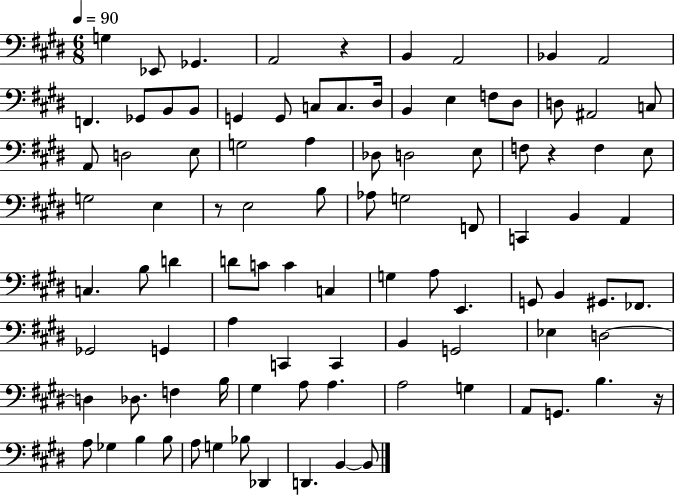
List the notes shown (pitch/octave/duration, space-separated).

G3/q Eb2/e Gb2/q. A2/h R/q B2/q A2/h Bb2/q A2/h F2/q. Gb2/e B2/e B2/e G2/q G2/e C3/e C3/e. D#3/s B2/q E3/q F3/e D#3/e D3/e A#2/h C3/e A2/e D3/h E3/e G3/h A3/q Db3/e D3/h E3/e F3/e R/q F3/q E3/e G3/h E3/q R/e E3/h B3/e Ab3/e G3/h F2/e C2/q B2/q A2/q C3/q. B3/e D4/q D4/e C4/e C4/q C3/q G3/q A3/e E2/q. G2/e B2/q G#2/e. Fb2/e. Gb2/h G2/q A3/q C2/q C2/q B2/q G2/h Eb3/q D3/h D3/q Db3/e. F3/q B3/s G#3/q A3/e A3/q. A3/h G3/q A2/e G2/e. B3/q. R/s A3/e Gb3/q B3/q B3/e A3/e G3/q Bb3/e Db2/q D2/q. B2/q B2/e